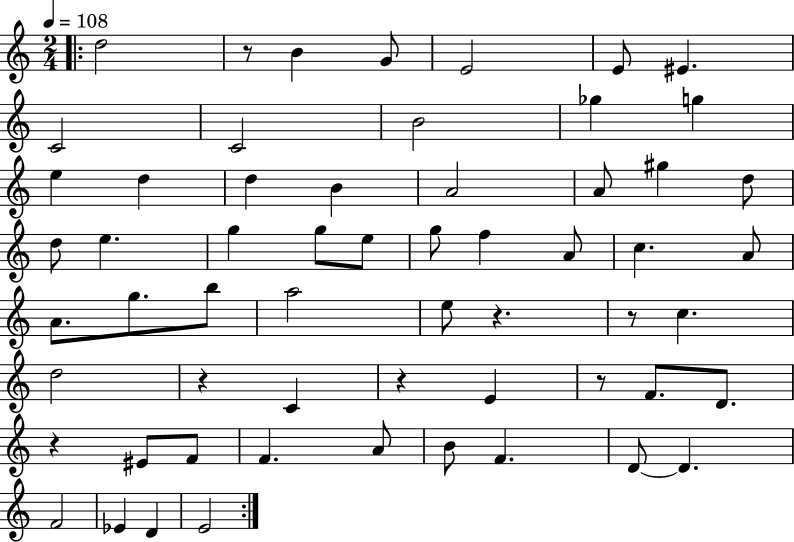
X:1
T:
M:2/4
L:1/8
Q:1/4=108
K:C
|: d4 | z B2 G | E4 | E ^E3 |
C4 | C4 | B4 | _g2 =g2 |
e2 d2 | d2 B2 | A4 | A ^g2 d |
d e3 | g2 g e | g f2 A | c3 A |
A3/2 g3/2 b | a4 | e z3 | z c3 |
d4 | z2 C2 | z2 E2 | z F3/2 D3/2 |
z2 ^E F | F3 A | B F3 | D- D3 |
F4 | _E2 D2 | E4 :|